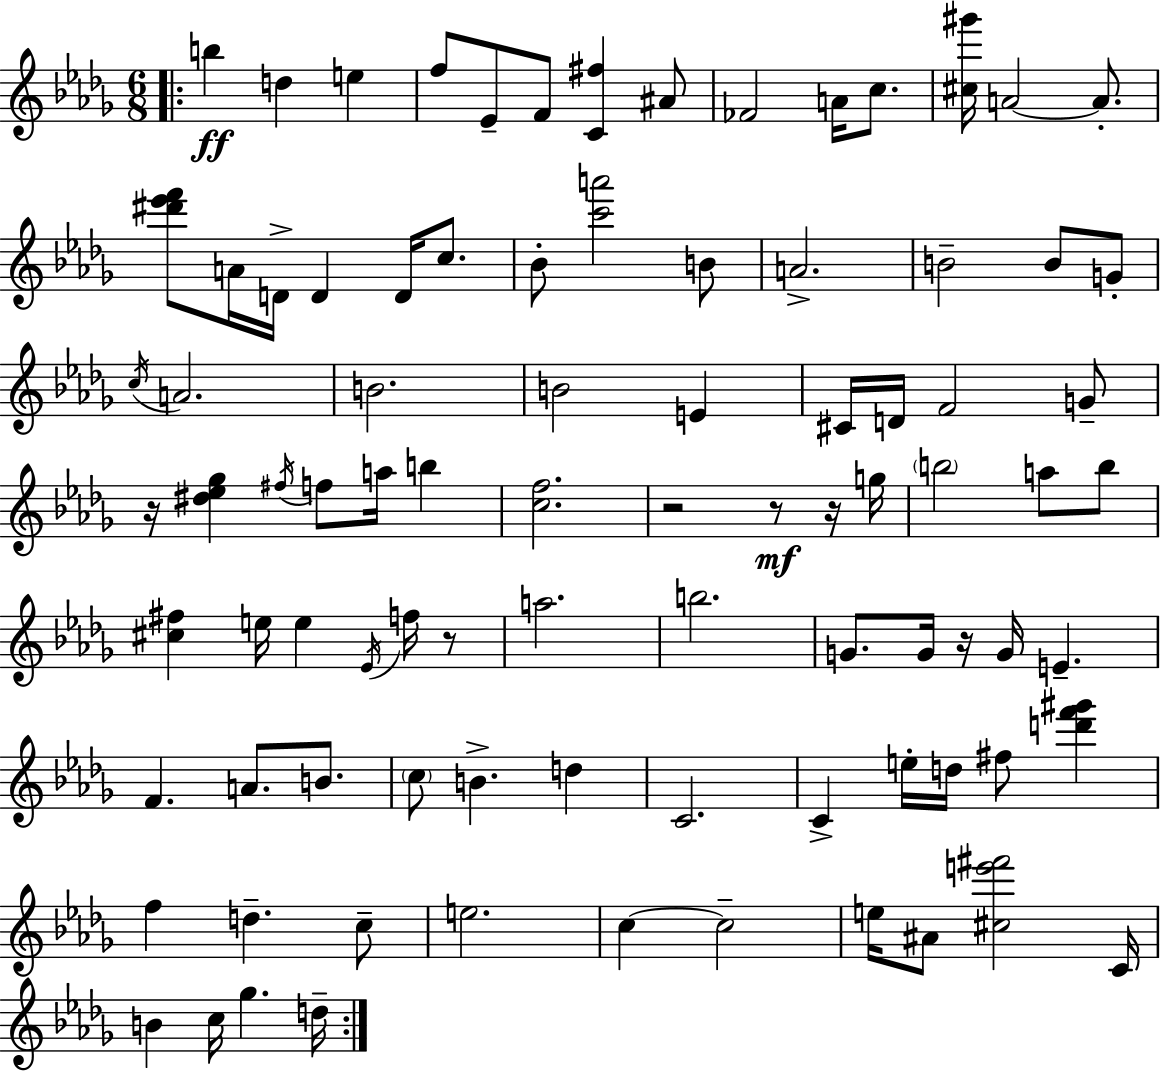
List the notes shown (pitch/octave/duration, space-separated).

B5/q D5/q E5/q F5/e Eb4/e F4/e [C4,F#5]/q A#4/e Fb4/h A4/s C5/e. [C#5,G#6]/s A4/h A4/e. [D#6,Eb6,F6]/e A4/s D4/s D4/q D4/s C5/e. Bb4/e [C6,A6]/h B4/e A4/h. B4/h B4/e G4/e {C5/s} A4/h. B4/h. B4/h E4/q C#4/s D4/s F4/h G4/e R/s [D#5,Eb5,Gb5]/q {F#5/s} F5/e A5/s B5/q [C5,F5]/h. R/h R/e R/s G5/s B5/h A5/e B5/e [C#5,F#5]/q E5/s E5/q {Eb4/s} F5/s R/e A5/h. B5/h. G4/e. G4/s R/s G4/s E4/q. F4/q. A4/e. B4/e. C5/e B4/q. D5/q C4/h. C4/q E5/s D5/s F#5/e [D6,F6,G#6]/q F5/q D5/q. C5/e E5/h. C5/q C5/h E5/s A#4/e [C#5,E6,F#6]/h C4/s B4/q C5/s Gb5/q. D5/s